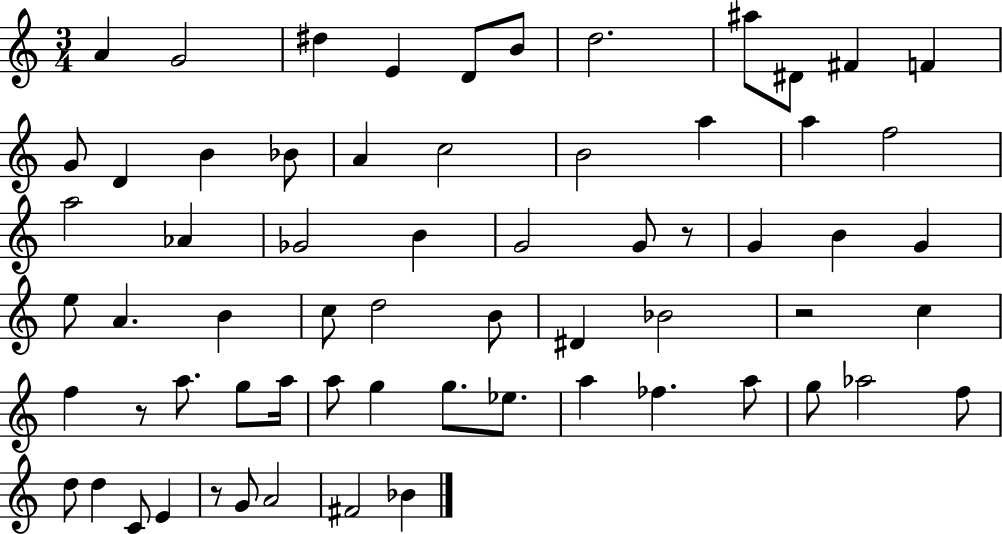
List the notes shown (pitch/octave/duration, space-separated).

A4/q G4/h D#5/q E4/q D4/e B4/e D5/h. A#5/e D#4/e F#4/q F4/q G4/e D4/q B4/q Bb4/e A4/q C5/h B4/h A5/q A5/q F5/h A5/h Ab4/q Gb4/h B4/q G4/h G4/e R/e G4/q B4/q G4/q E5/e A4/q. B4/q C5/e D5/h B4/e D#4/q Bb4/h R/h C5/q F5/q R/e A5/e. G5/e A5/s A5/e G5/q G5/e. Eb5/e. A5/q Fb5/q. A5/e G5/e Ab5/h F5/e D5/e D5/q C4/e E4/q R/e G4/e A4/h F#4/h Bb4/q